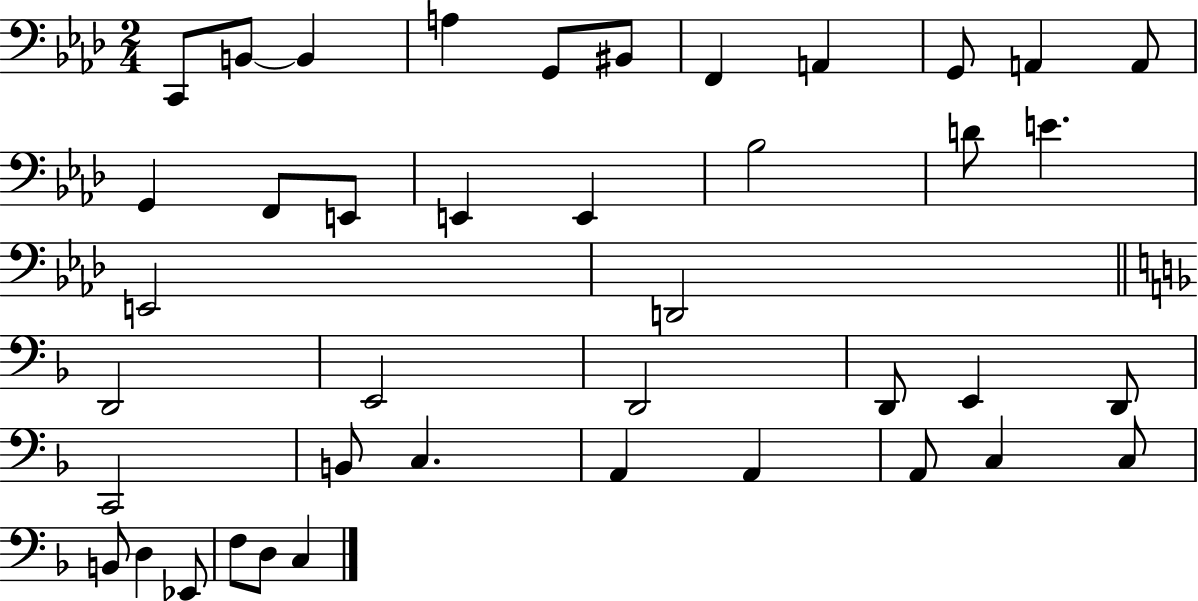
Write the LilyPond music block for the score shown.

{
  \clef bass
  \numericTimeSignature
  \time 2/4
  \key aes \major
  c,8 b,8~ b,4 | a4 g,8 bis,8 | f,4 a,4 | g,8 a,4 a,8 | \break g,4 f,8 e,8 | e,4 e,4 | bes2 | d'8 e'4. | \break e,2 | d,2 | \bar "||" \break \key d \minor d,2 | e,2 | d,2 | d,8 e,4 d,8 | \break c,2 | b,8 c4. | a,4 a,4 | a,8 c4 c8 | \break b,8 d4 ees,8 | f8 d8 c4 | \bar "|."
}